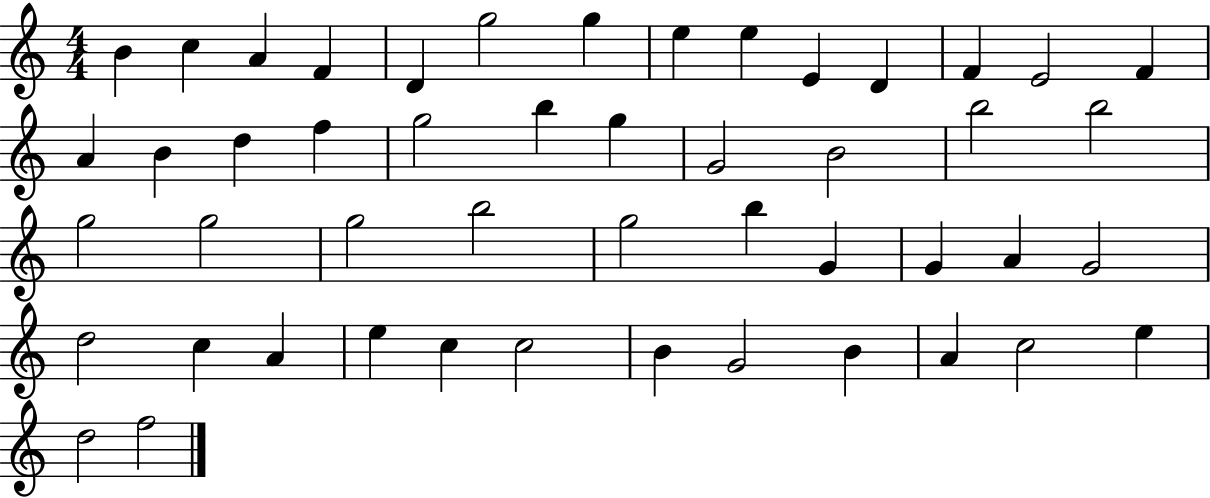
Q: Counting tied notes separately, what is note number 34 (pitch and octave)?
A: A4